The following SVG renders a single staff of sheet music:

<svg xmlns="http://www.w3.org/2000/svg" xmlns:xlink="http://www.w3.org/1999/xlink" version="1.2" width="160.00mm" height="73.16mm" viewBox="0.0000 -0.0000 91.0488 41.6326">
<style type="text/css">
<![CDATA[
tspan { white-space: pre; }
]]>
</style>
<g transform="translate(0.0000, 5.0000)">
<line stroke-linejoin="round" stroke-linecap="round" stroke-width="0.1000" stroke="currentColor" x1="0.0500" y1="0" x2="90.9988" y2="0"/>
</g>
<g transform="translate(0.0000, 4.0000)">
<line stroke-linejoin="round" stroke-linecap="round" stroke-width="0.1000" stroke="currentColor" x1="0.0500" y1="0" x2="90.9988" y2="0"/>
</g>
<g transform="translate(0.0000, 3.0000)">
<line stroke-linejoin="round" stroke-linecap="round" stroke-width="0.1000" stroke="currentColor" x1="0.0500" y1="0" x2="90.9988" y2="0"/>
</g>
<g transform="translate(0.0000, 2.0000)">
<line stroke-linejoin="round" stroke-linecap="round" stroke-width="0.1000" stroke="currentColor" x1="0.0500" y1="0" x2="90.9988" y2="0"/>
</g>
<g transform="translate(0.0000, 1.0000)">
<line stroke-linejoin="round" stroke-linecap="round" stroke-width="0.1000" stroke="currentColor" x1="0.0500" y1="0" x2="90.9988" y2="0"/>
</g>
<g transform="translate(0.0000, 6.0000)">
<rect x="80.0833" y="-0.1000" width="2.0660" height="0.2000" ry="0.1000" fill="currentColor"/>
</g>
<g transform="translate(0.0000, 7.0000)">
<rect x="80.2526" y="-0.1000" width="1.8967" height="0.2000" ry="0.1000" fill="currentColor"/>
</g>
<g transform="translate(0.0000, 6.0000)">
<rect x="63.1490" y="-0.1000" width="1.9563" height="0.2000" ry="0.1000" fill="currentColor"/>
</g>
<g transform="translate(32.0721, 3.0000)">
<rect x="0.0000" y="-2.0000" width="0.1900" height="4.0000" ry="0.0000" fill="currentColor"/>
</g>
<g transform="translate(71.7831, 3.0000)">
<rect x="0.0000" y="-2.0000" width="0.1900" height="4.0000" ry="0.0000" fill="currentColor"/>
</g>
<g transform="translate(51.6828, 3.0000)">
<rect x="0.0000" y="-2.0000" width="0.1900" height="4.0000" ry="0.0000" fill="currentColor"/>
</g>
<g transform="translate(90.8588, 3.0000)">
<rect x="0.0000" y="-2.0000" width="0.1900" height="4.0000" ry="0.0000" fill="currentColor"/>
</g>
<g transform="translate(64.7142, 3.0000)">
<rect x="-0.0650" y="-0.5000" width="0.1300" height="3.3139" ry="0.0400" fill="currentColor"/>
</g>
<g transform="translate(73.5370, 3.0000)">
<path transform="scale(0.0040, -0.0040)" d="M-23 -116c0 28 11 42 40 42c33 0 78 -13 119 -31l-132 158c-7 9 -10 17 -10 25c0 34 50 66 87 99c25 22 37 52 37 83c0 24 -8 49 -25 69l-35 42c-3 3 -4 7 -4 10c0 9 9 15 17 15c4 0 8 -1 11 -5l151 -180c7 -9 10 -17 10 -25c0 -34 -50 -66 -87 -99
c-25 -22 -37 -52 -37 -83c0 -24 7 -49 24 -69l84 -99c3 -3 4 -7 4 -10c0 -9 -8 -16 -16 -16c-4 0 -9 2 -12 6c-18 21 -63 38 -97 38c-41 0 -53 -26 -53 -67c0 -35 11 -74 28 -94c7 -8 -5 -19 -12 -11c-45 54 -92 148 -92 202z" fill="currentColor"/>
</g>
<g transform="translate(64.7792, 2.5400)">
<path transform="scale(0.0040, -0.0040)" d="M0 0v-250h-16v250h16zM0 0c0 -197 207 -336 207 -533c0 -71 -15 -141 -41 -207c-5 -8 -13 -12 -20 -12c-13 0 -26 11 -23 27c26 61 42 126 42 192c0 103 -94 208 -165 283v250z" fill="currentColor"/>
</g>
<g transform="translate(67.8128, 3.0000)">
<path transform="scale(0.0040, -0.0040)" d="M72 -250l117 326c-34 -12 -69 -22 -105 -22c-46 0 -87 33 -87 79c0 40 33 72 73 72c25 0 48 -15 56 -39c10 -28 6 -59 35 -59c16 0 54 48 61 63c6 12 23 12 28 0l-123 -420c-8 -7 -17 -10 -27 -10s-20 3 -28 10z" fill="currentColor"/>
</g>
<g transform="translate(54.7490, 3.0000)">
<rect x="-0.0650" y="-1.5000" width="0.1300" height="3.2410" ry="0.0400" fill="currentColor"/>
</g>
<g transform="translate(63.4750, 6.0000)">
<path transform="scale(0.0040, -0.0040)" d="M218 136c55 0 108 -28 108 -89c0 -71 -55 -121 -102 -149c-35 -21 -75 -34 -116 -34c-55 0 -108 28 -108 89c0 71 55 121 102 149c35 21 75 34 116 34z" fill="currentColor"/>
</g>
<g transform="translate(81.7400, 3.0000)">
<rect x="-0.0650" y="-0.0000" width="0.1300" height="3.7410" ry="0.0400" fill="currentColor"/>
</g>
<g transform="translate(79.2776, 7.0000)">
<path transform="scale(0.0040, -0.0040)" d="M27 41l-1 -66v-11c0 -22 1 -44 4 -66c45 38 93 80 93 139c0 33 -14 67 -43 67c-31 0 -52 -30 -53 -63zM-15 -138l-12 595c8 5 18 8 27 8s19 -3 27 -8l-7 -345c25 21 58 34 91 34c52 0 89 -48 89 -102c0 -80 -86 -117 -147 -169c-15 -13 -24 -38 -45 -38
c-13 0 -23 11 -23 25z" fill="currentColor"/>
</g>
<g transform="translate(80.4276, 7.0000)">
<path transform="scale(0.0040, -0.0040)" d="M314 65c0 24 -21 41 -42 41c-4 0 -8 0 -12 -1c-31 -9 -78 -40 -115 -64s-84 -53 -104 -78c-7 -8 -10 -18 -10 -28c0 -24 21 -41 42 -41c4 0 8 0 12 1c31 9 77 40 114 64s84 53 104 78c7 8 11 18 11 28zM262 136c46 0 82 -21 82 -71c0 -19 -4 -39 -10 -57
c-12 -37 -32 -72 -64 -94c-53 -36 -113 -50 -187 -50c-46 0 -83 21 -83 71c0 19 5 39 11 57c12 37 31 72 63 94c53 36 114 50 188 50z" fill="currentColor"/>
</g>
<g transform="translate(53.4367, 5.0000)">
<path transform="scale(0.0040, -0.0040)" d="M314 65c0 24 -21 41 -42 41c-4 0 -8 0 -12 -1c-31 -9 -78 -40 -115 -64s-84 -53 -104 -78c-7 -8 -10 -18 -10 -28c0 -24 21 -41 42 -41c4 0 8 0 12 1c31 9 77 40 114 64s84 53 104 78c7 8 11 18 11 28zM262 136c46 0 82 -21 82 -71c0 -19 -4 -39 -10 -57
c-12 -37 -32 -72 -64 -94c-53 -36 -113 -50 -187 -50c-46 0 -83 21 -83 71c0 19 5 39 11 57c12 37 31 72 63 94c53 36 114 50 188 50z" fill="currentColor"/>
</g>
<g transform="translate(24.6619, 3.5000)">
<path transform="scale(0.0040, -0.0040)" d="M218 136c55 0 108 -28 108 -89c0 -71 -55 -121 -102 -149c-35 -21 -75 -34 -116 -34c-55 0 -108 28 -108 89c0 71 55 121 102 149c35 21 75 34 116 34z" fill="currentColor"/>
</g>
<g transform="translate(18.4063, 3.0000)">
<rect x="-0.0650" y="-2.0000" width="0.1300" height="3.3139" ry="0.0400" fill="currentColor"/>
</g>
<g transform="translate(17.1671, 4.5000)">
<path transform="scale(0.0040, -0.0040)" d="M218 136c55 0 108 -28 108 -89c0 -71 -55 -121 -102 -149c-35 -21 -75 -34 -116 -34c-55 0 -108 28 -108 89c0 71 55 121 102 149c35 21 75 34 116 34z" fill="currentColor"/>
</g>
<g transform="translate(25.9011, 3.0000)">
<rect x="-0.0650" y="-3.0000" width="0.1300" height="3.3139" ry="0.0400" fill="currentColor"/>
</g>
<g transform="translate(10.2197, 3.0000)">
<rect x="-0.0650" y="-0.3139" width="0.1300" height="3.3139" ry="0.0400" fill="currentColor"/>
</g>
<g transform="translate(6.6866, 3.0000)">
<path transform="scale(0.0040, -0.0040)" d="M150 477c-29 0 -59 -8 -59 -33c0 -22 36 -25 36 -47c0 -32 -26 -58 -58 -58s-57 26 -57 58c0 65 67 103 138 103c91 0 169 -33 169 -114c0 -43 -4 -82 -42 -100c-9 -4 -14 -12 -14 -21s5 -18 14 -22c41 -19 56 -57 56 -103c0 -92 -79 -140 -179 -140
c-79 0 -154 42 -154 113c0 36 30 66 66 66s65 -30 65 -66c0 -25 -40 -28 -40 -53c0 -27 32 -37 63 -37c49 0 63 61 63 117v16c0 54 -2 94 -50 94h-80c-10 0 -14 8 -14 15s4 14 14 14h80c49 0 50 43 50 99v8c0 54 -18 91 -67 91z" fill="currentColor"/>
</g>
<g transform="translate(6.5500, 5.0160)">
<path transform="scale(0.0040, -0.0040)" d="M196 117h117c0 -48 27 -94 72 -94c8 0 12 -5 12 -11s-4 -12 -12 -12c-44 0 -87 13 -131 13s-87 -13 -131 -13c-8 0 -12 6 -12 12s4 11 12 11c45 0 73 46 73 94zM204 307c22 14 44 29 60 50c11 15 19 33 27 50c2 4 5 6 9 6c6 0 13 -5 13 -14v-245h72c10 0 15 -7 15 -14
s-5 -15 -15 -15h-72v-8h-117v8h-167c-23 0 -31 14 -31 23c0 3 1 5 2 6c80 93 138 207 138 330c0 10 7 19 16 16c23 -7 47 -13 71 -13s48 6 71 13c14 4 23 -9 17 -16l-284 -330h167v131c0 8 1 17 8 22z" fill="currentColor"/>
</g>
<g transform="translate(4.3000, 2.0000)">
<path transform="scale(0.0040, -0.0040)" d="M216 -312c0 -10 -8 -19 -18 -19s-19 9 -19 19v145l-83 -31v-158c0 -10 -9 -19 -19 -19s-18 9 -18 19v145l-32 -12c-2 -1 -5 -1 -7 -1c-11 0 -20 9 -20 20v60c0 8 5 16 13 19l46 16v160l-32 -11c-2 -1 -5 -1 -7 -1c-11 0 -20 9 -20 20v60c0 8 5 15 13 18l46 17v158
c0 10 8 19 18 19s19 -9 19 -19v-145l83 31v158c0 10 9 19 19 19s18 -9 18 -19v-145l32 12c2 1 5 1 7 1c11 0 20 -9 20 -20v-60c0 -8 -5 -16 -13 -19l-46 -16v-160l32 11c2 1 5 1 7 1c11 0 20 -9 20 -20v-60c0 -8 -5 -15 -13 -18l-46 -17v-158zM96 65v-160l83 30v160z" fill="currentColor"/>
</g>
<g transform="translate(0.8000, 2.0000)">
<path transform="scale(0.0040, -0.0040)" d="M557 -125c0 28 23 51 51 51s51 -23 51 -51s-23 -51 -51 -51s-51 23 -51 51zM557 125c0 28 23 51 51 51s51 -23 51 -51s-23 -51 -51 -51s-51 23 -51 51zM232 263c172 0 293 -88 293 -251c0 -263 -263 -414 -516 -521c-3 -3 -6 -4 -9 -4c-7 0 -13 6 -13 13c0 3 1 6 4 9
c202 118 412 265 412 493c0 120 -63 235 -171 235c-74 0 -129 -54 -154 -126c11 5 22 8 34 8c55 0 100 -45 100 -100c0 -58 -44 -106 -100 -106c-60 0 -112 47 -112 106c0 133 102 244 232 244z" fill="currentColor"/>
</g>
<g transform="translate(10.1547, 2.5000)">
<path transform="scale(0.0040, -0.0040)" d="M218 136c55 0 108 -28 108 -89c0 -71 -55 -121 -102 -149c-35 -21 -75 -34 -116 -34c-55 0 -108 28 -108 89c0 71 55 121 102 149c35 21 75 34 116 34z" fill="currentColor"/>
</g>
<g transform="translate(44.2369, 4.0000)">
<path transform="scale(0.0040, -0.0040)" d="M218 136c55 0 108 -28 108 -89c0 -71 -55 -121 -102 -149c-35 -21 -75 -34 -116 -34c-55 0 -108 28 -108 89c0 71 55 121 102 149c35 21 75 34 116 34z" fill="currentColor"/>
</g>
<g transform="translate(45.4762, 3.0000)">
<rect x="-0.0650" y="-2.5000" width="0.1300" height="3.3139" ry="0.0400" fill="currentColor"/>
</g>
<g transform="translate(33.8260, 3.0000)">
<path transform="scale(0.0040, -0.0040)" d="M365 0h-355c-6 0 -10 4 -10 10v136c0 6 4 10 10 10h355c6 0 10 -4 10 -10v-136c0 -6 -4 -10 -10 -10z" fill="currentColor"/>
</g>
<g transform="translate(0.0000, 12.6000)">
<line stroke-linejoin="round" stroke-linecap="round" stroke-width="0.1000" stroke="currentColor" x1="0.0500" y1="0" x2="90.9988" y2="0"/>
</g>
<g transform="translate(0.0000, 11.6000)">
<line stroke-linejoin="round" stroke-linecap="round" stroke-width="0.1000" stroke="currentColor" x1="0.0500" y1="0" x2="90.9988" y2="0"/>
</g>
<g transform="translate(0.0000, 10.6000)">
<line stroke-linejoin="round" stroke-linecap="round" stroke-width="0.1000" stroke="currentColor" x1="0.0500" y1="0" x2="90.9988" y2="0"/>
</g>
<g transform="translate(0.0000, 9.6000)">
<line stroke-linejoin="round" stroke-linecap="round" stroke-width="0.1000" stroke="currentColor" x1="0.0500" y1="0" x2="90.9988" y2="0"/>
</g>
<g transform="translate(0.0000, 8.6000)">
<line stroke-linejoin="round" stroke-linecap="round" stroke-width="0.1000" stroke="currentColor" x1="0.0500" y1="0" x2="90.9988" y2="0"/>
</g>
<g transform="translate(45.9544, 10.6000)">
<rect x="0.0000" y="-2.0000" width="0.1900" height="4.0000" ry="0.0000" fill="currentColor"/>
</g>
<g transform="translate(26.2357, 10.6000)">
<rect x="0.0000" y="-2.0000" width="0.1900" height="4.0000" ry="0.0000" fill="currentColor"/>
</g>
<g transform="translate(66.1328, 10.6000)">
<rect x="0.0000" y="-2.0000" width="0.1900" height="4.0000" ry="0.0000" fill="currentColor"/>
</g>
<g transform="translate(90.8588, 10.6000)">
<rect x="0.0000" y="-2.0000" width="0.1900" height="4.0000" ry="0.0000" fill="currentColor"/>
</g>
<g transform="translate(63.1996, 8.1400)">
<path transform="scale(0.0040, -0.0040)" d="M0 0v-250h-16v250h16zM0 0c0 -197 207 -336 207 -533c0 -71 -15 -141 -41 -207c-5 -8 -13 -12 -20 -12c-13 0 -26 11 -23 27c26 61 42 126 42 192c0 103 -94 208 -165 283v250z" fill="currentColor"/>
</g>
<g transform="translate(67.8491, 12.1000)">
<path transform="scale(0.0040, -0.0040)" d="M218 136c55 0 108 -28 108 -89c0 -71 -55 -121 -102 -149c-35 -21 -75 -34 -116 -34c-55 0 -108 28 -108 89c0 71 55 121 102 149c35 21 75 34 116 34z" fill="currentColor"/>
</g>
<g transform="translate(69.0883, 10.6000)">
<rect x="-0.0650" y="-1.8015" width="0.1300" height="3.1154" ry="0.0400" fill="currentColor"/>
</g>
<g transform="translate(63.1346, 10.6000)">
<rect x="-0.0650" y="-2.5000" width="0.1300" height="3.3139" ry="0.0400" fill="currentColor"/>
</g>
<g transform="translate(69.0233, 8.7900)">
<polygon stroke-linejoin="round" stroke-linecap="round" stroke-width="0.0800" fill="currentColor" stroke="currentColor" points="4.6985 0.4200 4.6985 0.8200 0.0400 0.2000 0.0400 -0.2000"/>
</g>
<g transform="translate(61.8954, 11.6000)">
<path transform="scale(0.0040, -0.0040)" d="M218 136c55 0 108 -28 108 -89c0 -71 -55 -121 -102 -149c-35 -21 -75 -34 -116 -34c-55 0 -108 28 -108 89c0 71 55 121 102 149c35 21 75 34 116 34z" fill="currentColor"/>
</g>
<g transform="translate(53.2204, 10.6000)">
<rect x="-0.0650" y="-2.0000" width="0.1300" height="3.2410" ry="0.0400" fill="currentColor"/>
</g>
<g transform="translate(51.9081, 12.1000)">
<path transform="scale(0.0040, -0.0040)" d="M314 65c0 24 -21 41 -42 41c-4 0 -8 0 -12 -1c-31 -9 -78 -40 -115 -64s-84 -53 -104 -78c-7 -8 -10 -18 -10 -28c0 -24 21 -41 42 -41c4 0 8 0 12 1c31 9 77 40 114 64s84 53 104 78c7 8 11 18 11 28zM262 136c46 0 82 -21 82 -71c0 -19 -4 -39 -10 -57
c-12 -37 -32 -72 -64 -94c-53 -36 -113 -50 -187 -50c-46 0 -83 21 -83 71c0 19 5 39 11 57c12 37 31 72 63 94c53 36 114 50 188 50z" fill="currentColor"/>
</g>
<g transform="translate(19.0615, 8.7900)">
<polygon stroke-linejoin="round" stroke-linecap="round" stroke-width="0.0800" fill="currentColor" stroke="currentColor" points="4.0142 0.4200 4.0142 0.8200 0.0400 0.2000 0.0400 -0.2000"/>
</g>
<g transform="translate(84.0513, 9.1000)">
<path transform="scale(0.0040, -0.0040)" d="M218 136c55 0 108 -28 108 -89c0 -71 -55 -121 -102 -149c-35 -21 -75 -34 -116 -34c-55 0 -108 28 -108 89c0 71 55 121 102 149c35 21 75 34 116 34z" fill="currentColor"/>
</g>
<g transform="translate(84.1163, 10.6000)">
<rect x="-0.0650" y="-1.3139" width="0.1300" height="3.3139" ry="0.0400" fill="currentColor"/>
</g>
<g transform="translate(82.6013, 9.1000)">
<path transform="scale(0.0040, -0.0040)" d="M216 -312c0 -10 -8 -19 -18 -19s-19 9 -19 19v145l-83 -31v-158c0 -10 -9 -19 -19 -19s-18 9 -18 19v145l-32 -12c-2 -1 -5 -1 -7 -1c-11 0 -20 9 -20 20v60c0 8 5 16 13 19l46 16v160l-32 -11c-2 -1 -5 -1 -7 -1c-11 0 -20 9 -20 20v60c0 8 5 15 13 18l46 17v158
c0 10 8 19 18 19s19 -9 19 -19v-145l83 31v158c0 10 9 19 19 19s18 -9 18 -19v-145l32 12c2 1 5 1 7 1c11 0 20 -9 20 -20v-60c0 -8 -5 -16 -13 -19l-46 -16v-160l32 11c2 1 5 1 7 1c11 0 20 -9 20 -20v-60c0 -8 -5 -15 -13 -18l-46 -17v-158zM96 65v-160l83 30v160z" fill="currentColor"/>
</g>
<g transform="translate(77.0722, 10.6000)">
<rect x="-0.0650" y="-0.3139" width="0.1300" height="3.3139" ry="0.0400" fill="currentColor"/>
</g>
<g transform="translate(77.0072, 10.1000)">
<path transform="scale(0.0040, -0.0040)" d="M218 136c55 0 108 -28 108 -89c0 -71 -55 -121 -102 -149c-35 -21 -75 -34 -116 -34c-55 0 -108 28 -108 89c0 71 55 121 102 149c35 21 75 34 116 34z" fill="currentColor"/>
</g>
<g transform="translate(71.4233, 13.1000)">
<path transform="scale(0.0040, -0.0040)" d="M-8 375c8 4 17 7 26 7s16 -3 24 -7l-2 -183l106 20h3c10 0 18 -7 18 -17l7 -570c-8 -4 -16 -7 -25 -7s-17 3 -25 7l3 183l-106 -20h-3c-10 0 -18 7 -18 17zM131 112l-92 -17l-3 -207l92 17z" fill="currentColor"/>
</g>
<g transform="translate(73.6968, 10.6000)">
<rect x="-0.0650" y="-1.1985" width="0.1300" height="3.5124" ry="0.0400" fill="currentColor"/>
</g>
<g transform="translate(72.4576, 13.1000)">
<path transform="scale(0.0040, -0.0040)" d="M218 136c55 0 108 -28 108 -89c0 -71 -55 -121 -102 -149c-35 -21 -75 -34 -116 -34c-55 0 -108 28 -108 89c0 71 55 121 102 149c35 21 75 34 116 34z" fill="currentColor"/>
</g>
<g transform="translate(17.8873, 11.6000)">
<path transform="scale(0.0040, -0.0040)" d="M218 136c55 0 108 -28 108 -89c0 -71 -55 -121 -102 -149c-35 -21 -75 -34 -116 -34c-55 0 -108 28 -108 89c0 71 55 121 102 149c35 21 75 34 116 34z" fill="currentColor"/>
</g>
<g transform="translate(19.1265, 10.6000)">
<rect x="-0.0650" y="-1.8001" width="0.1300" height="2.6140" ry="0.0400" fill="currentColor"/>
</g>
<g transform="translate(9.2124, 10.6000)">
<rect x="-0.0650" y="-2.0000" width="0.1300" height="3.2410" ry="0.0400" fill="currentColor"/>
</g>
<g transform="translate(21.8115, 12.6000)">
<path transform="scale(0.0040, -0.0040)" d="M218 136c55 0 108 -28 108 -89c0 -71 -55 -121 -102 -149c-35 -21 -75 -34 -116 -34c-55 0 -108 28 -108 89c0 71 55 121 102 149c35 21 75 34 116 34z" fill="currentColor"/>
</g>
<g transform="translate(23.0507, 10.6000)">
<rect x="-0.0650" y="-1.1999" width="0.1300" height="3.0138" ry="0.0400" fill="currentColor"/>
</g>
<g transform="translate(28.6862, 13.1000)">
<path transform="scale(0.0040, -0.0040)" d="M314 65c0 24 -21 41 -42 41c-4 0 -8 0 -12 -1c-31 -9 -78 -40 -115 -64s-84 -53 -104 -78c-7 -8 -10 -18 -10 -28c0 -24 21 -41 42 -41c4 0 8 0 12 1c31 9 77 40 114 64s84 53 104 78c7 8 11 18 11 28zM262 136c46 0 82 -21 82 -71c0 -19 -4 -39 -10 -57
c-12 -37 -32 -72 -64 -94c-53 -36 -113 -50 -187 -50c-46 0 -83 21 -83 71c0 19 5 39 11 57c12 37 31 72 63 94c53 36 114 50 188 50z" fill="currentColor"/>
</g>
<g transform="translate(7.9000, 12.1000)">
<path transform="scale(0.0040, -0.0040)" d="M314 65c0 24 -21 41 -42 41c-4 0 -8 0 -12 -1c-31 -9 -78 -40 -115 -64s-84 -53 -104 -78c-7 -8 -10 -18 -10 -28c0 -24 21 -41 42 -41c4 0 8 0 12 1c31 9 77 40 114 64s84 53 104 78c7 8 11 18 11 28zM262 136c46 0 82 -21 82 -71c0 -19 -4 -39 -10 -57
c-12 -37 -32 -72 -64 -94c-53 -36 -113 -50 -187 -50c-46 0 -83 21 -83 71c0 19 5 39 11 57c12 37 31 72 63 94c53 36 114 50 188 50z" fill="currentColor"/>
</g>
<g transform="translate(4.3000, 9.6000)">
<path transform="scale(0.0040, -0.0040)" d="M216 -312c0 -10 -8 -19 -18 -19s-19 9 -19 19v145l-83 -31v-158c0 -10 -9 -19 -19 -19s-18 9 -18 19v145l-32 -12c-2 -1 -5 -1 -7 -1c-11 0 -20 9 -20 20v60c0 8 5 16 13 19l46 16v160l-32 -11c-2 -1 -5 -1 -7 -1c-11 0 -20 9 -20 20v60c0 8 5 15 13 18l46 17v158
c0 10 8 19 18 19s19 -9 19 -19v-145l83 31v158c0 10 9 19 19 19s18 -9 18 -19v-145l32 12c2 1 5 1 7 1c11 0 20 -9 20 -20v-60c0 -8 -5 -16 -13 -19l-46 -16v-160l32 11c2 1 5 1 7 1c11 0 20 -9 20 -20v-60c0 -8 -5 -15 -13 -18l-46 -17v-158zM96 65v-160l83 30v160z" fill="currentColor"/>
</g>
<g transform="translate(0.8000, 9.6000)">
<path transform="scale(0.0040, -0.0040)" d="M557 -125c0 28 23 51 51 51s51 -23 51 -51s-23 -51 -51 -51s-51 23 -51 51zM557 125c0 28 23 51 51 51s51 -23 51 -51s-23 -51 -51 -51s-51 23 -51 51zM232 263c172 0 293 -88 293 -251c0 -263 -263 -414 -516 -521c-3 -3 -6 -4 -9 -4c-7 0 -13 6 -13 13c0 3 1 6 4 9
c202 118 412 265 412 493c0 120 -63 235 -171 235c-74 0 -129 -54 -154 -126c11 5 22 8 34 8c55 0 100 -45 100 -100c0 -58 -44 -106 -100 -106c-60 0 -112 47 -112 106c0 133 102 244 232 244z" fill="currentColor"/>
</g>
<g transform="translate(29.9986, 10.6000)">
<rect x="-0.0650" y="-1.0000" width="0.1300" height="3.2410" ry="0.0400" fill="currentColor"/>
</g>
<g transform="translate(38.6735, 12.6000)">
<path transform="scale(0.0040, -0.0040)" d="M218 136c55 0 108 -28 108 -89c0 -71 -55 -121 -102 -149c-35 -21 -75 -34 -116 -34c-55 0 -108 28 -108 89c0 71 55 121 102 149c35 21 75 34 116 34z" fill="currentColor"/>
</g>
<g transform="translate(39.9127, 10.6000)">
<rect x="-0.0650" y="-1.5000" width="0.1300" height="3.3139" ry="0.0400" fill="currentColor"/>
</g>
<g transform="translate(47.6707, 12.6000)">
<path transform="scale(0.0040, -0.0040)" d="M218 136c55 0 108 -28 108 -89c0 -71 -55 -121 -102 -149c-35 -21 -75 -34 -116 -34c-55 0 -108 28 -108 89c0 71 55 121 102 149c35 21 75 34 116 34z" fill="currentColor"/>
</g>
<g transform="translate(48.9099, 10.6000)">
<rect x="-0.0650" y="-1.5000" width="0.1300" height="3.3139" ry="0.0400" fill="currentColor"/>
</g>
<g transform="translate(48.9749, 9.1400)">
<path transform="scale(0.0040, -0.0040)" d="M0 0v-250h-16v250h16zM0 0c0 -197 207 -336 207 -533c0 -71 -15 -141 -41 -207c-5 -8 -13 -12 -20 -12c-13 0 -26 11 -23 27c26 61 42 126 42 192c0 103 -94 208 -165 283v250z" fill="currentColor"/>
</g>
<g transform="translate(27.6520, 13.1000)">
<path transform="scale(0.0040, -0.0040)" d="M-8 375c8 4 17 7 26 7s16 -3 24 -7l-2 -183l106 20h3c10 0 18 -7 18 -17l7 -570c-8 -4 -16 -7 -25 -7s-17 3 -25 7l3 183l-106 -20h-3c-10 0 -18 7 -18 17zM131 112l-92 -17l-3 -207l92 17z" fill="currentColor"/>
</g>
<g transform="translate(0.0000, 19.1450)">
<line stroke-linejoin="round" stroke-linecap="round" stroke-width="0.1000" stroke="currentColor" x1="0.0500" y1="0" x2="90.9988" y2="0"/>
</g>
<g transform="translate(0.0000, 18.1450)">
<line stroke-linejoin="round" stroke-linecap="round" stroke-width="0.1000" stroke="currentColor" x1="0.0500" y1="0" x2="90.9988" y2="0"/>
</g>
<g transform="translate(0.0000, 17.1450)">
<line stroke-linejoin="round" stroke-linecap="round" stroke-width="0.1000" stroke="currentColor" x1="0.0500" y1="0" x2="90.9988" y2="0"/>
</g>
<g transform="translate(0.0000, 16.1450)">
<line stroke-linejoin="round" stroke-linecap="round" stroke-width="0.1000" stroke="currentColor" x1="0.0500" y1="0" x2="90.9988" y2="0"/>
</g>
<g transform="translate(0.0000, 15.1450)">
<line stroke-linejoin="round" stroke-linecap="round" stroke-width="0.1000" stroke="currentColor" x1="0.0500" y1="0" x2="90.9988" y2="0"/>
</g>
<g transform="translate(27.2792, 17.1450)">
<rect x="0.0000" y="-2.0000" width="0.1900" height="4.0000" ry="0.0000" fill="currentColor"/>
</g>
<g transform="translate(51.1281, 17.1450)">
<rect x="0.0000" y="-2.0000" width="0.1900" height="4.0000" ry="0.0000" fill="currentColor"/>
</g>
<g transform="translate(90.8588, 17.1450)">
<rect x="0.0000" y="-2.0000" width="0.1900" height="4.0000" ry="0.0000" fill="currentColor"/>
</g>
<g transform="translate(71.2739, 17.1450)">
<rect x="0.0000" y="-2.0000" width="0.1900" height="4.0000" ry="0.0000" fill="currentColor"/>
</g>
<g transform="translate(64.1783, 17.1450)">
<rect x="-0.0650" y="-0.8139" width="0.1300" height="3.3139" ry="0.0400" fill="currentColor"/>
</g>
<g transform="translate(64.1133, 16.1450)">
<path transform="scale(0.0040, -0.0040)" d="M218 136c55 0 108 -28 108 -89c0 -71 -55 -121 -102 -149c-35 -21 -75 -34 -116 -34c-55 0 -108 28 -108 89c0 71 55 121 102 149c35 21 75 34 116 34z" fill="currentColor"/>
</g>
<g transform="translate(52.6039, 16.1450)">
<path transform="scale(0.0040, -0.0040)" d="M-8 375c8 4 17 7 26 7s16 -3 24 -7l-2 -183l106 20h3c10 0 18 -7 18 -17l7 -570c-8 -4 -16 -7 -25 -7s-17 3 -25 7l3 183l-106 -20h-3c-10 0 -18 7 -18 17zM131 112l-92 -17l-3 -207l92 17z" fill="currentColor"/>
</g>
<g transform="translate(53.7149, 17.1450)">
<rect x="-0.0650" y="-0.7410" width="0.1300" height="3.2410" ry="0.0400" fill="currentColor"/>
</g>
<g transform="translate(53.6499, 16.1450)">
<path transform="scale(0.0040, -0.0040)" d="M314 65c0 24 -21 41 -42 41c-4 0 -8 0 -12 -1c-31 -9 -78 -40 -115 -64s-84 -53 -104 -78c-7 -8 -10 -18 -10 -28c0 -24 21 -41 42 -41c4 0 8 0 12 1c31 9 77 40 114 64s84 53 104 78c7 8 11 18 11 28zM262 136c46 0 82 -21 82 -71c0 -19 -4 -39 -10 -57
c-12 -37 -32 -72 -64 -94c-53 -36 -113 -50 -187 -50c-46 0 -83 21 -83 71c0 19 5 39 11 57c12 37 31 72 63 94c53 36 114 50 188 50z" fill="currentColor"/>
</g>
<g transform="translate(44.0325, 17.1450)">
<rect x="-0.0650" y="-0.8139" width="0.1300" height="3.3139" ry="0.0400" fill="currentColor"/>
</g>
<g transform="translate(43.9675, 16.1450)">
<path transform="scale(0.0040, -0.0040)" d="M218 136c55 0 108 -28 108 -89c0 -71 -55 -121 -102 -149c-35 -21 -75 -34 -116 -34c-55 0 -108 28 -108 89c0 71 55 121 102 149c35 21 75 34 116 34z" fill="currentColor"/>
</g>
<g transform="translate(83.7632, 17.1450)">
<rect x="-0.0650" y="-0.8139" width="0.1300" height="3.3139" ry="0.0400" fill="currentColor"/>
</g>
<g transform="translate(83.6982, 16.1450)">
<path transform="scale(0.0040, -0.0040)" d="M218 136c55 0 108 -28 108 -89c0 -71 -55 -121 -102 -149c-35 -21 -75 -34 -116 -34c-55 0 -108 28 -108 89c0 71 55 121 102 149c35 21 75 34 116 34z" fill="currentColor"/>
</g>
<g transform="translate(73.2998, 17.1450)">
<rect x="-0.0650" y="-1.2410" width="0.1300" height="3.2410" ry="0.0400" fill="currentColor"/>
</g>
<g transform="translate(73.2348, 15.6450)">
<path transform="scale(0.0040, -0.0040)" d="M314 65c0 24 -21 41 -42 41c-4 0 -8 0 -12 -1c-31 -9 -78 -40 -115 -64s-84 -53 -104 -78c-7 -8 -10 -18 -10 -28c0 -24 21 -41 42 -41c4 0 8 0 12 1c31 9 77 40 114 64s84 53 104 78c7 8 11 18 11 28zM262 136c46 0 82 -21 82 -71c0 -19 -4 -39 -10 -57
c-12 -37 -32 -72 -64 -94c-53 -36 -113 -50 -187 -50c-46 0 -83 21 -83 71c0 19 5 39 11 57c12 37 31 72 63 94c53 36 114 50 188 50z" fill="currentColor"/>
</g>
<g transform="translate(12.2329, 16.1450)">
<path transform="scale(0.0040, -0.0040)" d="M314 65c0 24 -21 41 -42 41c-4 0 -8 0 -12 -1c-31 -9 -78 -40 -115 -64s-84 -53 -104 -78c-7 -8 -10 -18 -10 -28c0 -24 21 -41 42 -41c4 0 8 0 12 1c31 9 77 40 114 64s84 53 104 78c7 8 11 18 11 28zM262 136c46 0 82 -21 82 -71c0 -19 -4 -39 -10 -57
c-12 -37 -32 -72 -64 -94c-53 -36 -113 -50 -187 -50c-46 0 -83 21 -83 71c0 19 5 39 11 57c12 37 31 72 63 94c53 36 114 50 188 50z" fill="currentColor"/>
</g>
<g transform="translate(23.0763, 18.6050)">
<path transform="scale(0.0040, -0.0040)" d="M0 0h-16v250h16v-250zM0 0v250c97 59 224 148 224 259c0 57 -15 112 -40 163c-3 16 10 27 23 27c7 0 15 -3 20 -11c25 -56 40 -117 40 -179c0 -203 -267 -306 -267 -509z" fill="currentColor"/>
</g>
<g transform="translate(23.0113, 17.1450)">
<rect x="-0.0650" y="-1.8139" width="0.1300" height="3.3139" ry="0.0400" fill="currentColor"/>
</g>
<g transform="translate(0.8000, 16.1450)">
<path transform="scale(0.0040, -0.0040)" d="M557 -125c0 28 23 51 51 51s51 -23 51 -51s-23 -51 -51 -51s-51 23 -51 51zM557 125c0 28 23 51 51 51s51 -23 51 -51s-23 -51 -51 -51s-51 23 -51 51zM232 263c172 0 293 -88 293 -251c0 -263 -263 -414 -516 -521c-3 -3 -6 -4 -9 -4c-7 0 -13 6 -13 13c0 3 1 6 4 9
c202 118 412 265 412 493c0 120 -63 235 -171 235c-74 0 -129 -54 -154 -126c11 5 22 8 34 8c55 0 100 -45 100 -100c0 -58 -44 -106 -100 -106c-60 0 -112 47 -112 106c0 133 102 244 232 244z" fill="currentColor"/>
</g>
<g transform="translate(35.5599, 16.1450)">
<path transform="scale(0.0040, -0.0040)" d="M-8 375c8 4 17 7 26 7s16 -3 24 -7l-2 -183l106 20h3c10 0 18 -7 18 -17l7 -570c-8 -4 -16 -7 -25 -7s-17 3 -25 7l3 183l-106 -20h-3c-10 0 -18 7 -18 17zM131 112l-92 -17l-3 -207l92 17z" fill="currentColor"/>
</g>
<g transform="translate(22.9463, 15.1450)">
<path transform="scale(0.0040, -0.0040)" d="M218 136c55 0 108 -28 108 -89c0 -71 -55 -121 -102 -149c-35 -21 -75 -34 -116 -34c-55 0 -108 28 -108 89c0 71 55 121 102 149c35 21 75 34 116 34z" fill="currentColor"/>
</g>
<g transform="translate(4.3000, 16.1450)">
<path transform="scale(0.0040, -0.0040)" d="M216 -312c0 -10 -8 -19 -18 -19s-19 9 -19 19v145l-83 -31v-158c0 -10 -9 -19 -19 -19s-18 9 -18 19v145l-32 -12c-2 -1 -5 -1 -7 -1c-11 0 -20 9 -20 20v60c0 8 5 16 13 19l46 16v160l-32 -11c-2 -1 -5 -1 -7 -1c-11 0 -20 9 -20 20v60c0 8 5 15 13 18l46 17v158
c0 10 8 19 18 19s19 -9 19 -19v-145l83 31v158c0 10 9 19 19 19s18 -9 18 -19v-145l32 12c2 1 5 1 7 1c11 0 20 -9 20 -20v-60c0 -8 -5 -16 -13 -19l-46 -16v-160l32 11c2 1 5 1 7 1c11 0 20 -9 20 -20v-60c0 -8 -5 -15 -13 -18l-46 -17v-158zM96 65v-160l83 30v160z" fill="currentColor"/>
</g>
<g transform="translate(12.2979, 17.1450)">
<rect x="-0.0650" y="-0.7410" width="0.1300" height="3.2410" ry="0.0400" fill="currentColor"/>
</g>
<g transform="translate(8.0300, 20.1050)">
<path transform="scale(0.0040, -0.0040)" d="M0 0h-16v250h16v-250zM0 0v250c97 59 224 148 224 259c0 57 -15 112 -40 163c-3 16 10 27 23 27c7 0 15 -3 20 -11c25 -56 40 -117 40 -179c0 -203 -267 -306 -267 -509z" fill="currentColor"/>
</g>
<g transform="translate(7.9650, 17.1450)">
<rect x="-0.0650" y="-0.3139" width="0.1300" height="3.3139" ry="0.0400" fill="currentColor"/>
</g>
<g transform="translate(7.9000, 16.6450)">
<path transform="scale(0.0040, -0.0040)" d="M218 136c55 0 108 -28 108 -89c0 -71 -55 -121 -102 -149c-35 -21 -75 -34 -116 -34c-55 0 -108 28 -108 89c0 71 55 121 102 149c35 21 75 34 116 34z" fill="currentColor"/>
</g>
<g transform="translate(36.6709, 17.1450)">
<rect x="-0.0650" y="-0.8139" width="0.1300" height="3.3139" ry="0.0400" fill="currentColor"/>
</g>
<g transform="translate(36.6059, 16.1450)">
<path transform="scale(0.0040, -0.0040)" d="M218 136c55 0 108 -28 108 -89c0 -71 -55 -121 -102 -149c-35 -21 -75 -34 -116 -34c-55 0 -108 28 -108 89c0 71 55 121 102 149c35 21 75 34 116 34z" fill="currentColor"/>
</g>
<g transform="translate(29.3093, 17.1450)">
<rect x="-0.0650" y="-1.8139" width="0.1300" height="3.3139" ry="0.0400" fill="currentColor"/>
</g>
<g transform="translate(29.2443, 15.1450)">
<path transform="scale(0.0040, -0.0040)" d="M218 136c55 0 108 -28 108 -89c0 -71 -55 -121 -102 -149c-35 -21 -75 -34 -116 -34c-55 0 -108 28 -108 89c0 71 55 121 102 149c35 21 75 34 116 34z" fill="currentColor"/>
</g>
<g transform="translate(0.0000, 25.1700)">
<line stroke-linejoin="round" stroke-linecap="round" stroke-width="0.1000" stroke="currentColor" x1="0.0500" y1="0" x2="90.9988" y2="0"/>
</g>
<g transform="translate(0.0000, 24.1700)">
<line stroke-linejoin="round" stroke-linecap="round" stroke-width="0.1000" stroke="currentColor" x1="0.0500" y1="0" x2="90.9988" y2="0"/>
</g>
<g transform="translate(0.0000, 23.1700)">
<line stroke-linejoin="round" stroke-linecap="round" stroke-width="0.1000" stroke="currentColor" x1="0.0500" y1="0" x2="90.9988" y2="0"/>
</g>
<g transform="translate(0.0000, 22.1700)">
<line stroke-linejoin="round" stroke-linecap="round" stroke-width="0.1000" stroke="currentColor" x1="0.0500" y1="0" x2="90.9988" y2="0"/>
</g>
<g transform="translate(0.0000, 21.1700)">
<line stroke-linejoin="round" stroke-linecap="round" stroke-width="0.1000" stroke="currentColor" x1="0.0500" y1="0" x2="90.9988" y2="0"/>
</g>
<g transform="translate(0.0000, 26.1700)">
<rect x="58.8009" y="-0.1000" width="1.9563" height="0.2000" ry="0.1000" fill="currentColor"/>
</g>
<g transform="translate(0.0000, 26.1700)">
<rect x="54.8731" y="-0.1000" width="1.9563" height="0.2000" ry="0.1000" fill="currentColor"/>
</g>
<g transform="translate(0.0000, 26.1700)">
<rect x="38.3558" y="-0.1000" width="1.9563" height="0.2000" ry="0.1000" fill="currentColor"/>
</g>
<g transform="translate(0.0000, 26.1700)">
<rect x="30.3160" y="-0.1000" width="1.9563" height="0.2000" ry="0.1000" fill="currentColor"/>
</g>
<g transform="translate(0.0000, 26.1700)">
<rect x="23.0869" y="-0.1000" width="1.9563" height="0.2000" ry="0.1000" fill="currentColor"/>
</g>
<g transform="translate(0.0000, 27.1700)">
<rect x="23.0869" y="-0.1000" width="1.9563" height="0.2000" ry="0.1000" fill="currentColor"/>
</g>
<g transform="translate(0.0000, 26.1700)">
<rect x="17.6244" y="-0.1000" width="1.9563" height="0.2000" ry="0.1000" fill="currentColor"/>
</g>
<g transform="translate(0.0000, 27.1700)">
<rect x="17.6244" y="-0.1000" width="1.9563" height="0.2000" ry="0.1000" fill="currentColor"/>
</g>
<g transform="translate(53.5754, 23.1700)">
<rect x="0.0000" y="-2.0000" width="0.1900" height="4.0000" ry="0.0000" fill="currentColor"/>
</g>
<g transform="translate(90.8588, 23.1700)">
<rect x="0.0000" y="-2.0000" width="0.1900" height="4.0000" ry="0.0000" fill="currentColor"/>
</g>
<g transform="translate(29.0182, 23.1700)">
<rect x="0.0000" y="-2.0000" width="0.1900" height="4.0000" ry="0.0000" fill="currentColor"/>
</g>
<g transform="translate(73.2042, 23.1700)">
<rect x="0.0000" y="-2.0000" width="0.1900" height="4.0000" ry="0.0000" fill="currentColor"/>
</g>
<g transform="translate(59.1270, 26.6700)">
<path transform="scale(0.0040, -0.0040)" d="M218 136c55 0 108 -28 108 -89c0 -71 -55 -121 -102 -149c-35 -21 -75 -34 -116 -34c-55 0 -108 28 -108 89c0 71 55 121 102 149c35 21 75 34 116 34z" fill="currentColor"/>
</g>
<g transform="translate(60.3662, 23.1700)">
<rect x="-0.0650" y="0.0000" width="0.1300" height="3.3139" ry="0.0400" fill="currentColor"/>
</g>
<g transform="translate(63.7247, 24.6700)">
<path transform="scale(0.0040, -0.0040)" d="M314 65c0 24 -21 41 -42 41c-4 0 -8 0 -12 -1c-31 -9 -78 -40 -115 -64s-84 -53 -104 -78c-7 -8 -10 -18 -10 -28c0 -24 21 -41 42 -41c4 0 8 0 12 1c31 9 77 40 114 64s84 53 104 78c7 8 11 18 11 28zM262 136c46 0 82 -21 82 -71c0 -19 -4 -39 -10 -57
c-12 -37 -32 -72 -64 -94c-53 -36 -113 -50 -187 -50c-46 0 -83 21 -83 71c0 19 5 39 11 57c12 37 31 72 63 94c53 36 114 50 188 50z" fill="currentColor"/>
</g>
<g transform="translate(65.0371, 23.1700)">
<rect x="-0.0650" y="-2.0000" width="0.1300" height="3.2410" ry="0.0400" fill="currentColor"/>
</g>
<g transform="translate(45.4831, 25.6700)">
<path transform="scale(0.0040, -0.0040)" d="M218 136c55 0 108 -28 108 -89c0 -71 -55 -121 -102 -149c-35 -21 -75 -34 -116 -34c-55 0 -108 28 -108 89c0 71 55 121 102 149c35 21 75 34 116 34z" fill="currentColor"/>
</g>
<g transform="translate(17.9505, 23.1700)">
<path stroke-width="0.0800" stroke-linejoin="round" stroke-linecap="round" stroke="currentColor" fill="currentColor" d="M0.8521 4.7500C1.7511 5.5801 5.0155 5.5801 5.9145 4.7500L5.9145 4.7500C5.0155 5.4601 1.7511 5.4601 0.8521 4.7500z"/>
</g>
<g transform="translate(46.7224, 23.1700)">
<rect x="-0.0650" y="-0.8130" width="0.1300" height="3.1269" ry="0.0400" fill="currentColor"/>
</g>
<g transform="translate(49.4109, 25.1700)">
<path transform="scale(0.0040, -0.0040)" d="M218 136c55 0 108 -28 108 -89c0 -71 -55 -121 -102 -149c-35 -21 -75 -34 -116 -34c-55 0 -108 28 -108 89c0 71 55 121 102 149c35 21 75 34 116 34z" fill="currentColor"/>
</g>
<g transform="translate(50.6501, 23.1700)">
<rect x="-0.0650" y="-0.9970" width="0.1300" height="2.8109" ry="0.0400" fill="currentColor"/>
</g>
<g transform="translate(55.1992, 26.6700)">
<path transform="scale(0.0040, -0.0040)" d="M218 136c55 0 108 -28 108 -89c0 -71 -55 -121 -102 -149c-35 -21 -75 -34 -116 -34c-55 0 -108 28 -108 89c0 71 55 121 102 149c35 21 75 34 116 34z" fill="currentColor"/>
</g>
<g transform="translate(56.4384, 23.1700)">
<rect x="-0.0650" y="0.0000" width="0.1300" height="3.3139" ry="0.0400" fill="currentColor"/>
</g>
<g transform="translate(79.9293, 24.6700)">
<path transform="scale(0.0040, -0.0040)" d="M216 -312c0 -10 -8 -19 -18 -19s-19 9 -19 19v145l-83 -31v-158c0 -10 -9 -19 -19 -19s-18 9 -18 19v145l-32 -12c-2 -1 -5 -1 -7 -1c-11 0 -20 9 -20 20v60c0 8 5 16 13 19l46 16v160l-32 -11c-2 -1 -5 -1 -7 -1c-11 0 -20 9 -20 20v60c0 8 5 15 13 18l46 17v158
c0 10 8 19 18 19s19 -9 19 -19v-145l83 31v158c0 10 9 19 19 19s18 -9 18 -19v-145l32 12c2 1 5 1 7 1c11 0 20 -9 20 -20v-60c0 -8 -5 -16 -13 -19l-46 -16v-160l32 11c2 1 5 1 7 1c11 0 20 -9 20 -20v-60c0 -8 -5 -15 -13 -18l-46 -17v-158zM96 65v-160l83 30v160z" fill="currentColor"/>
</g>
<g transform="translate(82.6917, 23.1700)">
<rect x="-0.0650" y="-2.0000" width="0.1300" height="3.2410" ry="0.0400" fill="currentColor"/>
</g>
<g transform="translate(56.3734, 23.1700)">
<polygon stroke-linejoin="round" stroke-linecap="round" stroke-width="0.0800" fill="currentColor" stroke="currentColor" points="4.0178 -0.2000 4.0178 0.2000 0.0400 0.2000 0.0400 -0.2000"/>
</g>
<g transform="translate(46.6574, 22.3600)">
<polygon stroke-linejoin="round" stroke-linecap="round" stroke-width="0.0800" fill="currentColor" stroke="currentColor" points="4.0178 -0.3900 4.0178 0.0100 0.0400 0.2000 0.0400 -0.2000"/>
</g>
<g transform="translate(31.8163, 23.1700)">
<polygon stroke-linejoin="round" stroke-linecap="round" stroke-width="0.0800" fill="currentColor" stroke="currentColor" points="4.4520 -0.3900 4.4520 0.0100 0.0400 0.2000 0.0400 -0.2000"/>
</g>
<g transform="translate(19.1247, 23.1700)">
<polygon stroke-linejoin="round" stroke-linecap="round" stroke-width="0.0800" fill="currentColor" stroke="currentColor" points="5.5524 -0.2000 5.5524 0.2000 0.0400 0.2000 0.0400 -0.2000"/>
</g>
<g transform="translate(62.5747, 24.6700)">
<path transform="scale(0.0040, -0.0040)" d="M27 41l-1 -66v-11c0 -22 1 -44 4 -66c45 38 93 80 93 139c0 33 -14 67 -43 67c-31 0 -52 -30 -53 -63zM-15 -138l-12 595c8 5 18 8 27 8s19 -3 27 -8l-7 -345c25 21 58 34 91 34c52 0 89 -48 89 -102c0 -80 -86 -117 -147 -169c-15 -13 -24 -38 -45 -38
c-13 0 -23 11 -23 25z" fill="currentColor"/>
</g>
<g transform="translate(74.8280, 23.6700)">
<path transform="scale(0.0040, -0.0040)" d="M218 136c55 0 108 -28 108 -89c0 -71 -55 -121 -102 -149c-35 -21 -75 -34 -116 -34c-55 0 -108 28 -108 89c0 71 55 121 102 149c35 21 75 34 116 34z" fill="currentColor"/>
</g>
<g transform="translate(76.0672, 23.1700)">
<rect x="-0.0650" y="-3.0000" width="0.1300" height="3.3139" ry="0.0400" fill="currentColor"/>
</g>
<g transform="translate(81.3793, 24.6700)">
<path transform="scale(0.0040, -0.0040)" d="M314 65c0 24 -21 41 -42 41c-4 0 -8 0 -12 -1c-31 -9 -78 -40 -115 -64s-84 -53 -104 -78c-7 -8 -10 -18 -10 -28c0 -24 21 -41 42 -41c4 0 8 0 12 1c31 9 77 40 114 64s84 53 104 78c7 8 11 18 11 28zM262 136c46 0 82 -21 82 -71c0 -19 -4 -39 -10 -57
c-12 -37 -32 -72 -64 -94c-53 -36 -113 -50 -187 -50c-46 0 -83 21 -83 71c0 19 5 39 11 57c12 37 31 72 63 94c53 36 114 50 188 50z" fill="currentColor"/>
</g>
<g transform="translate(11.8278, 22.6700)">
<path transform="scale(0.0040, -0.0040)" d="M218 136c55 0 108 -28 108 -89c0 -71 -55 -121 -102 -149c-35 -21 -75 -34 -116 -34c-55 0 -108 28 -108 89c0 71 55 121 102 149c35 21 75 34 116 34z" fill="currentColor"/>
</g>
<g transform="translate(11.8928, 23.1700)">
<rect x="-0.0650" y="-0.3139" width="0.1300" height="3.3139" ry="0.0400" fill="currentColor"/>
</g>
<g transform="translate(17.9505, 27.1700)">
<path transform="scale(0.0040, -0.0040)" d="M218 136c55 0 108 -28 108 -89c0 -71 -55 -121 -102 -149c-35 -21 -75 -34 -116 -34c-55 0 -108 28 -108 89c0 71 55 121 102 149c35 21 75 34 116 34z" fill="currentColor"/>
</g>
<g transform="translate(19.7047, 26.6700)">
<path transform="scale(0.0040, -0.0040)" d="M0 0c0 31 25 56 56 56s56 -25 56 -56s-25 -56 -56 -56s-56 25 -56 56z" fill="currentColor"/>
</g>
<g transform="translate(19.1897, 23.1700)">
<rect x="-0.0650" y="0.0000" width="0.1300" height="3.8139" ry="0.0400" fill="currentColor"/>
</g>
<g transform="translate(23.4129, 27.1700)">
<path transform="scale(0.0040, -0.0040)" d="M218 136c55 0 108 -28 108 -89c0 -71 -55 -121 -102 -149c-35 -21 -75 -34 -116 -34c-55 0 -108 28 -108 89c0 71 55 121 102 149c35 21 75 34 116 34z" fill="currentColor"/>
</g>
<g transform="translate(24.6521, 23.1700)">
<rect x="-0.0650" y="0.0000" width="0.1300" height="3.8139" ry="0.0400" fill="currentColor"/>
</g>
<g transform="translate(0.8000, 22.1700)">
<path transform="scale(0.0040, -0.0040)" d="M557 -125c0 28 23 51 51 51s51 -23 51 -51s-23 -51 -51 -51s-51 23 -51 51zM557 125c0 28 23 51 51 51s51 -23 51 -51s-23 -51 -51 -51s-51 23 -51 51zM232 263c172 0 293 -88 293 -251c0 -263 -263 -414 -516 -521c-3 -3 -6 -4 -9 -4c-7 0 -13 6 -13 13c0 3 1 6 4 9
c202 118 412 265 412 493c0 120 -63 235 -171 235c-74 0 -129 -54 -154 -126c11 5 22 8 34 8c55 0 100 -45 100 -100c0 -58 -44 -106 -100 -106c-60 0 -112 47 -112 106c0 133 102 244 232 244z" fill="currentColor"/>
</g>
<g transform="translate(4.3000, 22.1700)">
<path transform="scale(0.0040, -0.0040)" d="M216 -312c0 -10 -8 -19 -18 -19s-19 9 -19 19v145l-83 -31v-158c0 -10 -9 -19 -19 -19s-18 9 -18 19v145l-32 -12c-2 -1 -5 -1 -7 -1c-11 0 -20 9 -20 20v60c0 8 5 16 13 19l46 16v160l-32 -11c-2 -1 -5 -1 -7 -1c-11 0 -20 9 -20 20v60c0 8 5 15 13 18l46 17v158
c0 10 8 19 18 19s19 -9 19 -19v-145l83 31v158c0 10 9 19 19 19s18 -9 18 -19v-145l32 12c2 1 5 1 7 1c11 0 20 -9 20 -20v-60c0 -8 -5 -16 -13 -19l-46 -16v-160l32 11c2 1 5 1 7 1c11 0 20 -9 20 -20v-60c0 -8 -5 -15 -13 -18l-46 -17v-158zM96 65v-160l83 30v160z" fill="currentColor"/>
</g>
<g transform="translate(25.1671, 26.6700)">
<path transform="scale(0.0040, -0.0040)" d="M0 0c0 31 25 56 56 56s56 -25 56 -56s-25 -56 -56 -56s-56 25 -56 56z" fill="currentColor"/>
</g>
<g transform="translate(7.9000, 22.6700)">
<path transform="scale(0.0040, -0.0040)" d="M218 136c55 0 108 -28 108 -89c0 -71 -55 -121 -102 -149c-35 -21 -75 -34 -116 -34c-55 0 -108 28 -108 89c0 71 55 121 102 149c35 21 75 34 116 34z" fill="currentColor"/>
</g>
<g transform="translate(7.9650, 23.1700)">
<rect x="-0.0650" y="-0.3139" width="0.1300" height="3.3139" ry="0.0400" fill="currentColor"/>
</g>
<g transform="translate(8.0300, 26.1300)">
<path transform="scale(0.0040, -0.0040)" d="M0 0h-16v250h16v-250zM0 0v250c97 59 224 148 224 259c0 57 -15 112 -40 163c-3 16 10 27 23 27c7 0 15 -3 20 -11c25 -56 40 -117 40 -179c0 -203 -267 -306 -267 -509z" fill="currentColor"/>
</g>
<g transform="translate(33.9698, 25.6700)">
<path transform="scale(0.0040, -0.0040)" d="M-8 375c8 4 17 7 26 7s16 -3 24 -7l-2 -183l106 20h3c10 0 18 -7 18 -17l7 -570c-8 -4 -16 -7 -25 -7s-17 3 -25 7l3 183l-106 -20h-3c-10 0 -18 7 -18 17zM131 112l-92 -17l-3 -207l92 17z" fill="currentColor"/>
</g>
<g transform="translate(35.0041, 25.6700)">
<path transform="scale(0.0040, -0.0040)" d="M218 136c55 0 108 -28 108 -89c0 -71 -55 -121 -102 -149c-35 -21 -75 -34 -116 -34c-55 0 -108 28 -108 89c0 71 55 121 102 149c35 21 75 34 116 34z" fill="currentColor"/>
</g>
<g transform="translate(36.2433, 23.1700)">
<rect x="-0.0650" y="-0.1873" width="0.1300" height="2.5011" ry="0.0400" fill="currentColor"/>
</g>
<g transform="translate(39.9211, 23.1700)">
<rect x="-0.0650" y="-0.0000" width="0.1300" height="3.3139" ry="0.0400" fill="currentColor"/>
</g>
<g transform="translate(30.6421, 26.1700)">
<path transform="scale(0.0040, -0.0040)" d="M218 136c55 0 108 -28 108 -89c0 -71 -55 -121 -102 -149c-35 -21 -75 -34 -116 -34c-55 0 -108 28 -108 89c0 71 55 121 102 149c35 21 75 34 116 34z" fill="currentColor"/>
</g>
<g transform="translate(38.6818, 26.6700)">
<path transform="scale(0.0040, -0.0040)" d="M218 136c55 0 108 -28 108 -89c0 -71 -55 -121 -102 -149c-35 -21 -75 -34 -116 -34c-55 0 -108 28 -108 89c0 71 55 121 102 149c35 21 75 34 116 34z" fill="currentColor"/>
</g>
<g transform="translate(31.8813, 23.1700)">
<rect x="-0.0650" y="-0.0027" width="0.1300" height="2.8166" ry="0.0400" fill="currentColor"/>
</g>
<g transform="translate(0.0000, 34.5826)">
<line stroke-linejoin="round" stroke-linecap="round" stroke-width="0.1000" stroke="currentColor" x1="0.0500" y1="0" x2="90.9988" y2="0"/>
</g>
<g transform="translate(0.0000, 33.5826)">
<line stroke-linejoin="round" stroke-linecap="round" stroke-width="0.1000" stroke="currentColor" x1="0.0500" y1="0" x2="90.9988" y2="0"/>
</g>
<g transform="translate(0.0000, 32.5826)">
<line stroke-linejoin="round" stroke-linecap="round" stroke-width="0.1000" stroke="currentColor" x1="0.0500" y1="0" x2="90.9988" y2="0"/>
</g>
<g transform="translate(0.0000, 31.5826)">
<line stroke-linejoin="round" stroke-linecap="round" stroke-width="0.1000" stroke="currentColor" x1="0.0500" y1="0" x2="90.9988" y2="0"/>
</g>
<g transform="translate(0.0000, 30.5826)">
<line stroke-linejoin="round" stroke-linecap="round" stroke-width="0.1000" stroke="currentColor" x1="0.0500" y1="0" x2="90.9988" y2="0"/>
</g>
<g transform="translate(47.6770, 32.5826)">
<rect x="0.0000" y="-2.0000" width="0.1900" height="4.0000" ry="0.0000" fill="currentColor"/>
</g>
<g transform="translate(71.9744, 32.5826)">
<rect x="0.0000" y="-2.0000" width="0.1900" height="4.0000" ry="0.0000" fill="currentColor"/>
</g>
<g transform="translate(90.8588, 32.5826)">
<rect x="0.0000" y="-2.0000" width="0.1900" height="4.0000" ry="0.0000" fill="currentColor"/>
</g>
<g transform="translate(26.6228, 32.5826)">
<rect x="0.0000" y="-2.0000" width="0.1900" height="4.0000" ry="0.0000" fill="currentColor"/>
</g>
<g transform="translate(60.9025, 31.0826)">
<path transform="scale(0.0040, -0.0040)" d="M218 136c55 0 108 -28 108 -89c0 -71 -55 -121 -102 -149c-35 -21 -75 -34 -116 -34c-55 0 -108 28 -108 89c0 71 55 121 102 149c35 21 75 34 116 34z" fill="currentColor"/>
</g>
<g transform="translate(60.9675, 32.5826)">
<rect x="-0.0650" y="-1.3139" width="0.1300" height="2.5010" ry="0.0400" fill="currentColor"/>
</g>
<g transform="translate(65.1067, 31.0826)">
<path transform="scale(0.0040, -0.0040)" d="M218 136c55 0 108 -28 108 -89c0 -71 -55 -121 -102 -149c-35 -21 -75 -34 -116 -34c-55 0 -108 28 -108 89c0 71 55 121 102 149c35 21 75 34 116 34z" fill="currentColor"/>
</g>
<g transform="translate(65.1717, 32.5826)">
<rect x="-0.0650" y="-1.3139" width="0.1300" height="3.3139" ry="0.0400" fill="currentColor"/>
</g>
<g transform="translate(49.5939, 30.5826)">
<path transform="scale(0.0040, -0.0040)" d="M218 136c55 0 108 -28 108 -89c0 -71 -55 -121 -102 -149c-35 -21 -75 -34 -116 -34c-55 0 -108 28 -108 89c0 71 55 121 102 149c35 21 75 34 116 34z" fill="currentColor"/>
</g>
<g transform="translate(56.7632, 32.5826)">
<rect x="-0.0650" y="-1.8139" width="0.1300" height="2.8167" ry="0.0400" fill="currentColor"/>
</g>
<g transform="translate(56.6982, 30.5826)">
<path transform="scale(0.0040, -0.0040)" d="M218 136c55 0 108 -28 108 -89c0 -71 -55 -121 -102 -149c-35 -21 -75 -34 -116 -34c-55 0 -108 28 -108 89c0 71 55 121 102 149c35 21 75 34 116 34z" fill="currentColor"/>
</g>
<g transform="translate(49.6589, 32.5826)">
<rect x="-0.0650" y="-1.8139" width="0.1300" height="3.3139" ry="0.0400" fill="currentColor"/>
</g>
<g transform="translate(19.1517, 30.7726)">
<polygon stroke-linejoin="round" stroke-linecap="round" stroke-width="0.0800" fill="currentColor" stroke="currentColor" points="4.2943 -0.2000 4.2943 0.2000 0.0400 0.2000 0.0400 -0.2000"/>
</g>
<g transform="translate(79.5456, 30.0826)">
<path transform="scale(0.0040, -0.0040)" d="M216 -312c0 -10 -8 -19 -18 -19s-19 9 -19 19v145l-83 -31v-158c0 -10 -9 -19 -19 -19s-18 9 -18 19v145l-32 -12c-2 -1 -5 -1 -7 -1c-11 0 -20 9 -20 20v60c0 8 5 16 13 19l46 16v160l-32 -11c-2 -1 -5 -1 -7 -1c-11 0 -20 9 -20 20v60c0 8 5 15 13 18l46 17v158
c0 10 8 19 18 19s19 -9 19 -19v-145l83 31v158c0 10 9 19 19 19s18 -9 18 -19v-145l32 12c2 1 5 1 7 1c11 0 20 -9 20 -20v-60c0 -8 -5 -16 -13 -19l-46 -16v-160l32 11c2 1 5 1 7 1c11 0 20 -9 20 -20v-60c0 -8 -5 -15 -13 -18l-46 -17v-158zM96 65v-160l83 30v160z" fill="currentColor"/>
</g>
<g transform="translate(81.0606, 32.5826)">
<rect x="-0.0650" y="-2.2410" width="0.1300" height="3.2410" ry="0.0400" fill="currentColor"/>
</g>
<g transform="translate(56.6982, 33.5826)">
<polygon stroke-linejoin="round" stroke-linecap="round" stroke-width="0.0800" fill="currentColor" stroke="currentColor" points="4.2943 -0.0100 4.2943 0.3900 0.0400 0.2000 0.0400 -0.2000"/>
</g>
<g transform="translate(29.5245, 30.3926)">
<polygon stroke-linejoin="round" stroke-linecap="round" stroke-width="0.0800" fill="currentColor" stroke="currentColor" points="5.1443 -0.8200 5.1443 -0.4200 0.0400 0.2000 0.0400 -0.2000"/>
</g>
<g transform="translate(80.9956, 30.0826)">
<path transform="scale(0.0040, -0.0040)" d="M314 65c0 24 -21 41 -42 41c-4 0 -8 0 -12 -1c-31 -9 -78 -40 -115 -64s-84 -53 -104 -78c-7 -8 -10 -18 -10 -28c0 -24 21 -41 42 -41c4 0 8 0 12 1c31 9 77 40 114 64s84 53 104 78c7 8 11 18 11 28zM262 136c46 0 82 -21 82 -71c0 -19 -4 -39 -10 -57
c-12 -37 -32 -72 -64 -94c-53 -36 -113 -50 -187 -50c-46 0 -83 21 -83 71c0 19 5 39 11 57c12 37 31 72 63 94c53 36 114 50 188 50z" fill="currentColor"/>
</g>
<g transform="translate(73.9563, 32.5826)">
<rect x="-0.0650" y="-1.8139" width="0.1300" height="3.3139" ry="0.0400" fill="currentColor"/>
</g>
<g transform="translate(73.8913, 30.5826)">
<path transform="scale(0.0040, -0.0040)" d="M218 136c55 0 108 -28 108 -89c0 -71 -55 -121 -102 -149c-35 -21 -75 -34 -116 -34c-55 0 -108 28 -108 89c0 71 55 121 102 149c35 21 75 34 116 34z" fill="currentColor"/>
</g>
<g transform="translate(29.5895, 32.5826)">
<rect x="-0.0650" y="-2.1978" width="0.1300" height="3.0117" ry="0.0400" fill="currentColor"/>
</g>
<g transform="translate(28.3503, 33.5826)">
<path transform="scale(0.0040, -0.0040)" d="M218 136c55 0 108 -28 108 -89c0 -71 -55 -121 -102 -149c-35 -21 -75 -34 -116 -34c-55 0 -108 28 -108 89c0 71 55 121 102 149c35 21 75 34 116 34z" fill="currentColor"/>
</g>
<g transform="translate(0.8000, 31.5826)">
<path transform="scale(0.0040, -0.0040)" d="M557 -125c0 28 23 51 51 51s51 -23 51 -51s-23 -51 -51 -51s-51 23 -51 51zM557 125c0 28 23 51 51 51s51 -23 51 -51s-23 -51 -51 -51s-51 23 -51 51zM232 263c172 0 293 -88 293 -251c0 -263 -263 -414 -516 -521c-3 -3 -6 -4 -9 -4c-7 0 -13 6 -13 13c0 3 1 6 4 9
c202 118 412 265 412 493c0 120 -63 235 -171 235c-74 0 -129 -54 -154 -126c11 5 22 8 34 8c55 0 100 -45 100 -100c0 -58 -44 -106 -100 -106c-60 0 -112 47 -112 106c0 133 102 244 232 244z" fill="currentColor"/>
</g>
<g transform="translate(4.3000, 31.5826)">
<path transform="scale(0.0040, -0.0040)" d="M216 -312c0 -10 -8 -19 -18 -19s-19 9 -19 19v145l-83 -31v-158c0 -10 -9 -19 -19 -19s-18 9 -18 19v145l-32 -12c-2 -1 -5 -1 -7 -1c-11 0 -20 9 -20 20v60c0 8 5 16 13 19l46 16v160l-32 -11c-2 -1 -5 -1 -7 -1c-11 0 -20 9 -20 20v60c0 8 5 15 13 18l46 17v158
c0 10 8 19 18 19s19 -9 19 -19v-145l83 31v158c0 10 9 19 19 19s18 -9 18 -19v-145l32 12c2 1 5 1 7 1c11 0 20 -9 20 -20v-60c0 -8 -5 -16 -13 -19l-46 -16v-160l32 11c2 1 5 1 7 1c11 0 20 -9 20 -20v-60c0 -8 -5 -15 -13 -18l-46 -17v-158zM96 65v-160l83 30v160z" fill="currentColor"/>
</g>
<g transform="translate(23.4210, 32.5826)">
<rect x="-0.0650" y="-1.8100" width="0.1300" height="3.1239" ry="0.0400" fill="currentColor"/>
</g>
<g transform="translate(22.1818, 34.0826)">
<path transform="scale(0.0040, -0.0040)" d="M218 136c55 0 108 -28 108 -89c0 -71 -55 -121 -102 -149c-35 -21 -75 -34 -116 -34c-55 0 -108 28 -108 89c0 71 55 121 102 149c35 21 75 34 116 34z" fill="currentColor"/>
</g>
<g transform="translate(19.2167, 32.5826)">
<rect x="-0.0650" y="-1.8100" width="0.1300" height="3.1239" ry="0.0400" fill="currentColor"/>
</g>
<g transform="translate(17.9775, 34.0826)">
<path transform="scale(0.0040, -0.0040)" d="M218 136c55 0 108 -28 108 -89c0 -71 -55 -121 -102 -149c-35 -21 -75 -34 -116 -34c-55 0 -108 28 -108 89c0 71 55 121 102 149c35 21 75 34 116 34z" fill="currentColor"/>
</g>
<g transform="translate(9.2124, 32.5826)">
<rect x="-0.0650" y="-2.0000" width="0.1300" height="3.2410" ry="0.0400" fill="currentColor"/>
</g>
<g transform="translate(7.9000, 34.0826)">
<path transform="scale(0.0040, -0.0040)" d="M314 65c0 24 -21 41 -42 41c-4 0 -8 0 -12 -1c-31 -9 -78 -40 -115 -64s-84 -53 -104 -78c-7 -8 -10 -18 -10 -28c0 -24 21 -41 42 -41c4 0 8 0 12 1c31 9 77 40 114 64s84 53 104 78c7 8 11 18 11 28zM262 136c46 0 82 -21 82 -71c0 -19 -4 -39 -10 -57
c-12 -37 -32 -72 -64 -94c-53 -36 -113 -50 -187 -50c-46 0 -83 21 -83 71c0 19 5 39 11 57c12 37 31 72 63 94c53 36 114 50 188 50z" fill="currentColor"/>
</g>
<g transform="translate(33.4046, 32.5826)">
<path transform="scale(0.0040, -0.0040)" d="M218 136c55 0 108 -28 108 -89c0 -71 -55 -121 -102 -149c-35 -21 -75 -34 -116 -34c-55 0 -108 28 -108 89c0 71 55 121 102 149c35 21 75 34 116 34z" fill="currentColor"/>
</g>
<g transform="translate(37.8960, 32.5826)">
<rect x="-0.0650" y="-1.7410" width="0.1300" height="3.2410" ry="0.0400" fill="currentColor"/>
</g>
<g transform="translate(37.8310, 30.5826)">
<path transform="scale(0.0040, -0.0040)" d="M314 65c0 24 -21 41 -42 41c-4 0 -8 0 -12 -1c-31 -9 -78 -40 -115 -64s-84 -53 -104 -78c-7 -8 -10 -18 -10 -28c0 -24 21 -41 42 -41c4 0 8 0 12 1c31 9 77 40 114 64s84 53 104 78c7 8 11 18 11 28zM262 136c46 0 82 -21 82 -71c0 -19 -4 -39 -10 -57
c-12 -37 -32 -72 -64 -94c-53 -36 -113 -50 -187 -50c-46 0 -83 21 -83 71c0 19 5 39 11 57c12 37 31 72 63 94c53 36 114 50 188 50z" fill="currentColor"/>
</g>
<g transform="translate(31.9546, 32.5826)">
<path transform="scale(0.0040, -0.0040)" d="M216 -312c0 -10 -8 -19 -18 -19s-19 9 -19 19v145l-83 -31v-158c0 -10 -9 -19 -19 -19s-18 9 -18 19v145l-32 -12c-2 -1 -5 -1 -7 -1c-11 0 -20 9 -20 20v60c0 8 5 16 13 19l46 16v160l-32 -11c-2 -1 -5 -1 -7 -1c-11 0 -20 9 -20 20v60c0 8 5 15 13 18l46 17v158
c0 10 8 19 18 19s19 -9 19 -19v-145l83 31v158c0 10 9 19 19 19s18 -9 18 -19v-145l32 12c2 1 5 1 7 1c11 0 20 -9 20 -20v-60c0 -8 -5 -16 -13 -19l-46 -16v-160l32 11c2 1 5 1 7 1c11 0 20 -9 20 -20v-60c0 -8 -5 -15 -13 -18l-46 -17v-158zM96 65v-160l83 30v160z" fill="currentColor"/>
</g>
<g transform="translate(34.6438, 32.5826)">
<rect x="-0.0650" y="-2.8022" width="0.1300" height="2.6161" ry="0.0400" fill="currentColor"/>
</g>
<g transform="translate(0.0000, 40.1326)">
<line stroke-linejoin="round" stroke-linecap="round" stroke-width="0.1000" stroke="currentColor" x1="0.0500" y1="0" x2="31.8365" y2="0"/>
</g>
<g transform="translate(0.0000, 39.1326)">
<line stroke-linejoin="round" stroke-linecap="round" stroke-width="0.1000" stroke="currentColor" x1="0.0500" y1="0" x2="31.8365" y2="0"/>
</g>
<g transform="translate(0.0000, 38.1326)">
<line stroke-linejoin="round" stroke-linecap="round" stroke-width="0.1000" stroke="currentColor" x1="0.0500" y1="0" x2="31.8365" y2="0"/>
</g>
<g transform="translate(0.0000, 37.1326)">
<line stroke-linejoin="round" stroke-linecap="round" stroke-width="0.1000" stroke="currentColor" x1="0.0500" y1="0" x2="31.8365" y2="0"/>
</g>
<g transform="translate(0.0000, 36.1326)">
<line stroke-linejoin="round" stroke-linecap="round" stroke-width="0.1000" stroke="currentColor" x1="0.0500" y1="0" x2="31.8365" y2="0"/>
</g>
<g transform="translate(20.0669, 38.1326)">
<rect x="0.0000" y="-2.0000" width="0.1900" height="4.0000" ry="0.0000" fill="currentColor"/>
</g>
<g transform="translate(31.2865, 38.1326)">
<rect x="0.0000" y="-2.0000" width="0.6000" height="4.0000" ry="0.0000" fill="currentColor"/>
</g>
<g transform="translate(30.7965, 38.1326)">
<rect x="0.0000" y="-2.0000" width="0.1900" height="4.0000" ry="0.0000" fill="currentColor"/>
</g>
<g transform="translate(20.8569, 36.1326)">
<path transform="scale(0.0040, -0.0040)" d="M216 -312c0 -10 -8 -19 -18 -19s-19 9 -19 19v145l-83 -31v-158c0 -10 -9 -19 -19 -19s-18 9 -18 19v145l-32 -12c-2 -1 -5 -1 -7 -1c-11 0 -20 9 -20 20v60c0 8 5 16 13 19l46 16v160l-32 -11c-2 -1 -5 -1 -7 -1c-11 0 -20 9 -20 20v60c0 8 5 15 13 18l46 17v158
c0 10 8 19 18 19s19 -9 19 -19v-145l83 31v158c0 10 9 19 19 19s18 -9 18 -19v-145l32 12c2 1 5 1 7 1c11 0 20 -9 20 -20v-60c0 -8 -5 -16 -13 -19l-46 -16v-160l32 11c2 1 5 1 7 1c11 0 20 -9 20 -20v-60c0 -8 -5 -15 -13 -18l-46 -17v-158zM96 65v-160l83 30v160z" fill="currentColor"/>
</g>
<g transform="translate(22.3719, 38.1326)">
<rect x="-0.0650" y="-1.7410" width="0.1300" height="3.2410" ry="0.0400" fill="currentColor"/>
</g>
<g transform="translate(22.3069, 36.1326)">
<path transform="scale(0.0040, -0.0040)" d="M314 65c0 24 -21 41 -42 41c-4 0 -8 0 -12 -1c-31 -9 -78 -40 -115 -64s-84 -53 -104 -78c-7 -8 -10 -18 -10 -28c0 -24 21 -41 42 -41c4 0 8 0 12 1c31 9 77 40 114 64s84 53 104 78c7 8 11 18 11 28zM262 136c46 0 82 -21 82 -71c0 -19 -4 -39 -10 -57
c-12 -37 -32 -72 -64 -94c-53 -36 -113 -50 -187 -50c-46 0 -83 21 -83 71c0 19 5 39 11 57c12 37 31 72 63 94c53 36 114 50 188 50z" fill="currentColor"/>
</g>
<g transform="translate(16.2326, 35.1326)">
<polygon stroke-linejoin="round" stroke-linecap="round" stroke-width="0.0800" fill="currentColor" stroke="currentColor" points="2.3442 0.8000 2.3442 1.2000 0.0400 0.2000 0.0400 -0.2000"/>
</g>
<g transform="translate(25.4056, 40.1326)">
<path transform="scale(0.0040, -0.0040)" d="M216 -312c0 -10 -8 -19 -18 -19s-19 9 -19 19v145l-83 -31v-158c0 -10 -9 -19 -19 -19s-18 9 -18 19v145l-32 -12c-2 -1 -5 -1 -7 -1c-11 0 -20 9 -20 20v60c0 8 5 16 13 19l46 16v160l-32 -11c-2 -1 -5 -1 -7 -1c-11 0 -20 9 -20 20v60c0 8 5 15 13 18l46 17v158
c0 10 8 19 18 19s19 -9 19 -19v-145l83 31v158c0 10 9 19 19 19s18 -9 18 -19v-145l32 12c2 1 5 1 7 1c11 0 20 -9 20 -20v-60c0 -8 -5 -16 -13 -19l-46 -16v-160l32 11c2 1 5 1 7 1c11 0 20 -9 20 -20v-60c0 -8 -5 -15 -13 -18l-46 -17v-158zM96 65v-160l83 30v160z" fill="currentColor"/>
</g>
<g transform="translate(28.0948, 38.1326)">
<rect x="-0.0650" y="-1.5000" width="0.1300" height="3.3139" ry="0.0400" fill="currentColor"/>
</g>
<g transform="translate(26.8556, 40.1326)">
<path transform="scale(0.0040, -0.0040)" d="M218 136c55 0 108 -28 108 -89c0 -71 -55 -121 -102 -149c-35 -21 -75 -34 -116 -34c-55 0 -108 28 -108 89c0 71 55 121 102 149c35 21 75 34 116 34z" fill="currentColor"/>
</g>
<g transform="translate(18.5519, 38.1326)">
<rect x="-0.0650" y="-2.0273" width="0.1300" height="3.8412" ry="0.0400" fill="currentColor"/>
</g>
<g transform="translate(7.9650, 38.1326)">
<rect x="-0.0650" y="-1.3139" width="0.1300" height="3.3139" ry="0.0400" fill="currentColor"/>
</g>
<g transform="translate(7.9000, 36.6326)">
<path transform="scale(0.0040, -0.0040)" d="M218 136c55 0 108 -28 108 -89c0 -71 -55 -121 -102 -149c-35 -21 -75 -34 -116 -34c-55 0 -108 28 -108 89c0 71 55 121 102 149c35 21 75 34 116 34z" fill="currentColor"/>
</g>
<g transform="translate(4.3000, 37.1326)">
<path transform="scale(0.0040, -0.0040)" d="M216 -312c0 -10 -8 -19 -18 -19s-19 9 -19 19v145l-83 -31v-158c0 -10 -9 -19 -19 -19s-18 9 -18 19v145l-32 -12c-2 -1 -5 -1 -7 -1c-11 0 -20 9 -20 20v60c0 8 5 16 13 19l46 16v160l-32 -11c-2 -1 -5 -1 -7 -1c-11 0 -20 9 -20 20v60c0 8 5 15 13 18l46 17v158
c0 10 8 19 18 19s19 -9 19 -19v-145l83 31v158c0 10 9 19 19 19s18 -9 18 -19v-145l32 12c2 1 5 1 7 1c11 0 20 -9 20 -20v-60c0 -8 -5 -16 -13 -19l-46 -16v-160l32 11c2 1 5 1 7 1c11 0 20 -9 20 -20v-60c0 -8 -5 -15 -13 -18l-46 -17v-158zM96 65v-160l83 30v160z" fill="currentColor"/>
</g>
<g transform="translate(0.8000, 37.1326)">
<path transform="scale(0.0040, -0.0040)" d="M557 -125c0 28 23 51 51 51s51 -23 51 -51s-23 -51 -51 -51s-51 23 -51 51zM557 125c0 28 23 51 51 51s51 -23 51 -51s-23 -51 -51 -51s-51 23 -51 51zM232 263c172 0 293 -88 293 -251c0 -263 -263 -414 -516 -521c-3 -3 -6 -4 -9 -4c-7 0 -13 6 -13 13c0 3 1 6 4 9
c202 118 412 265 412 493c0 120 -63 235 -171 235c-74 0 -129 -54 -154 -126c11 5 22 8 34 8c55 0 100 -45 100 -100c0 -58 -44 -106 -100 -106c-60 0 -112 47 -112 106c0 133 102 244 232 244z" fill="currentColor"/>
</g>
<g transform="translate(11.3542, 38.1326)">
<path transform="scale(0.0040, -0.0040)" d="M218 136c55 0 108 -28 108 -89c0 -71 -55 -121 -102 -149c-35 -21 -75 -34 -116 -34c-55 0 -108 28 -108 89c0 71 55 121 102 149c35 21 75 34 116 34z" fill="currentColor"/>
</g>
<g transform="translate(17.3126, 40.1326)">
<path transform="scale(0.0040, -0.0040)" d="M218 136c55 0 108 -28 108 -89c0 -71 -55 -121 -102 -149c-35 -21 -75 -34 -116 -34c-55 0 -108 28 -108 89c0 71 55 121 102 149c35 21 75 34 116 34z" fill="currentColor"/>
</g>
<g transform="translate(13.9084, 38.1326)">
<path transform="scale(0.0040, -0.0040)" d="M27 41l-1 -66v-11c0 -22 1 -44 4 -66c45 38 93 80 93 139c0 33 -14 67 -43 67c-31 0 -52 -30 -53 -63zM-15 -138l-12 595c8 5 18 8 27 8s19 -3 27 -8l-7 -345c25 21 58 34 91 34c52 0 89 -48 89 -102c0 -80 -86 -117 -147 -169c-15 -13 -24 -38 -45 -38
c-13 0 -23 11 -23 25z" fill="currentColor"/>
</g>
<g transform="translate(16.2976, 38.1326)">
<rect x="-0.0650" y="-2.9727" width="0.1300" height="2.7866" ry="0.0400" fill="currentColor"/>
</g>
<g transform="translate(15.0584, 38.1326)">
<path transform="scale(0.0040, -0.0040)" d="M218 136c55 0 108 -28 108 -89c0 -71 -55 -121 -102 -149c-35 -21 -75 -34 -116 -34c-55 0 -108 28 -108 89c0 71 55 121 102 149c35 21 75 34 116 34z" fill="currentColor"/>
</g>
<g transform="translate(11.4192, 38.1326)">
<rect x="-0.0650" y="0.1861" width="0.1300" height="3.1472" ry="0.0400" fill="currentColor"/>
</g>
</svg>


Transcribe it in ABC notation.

X:1
T:
M:3/4
L:1/8
K:G clef=bass
E,2 A,,2 C,2 | z4 B,,2 | G,,4 E,, z | z2 _C,,4 |
A,,4 B,, G,, | =F,,4 G,,2 | G,, A,,4 B,, | A,, =F,, E,2 ^G,2 |
E, F,4 A, | A,2 =F,2 =F,2 | =F,4 =F,2 | G,4 F,2 |
E, E,2 C,,3/2- C,,3/2 | E,, =F,, D,,2 =F,, G,, | D,, D,, _A,,4 | C,2 ^A,,4 |
A,,4 A,, A,, | B,, ^D, A,4 | A,2 A, G, G,2 | A,2 ^B,4 |
G,2 D,2 _D, G,, | ^A,4 ^G,,2 |]